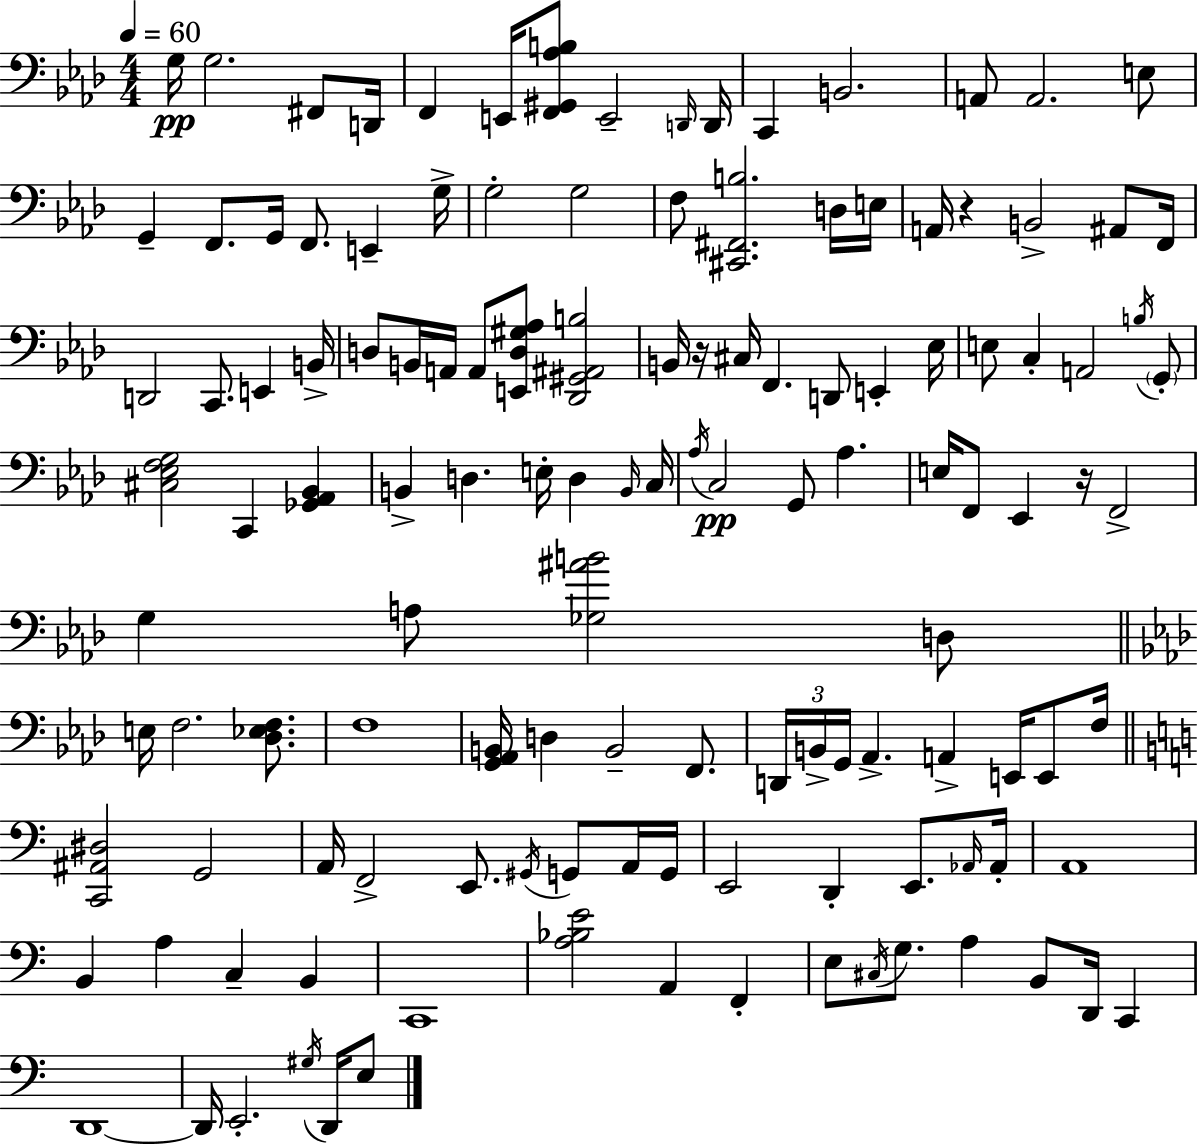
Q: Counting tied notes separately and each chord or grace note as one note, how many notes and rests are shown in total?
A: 128